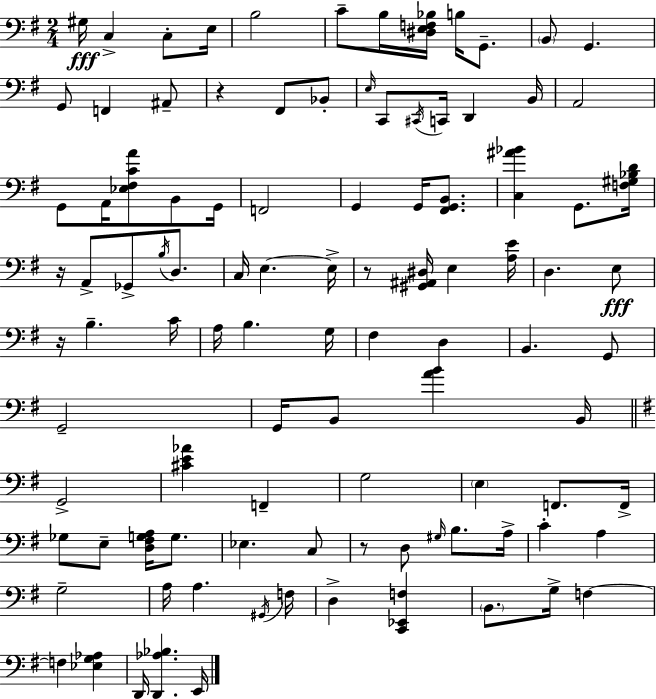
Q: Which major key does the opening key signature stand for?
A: G major